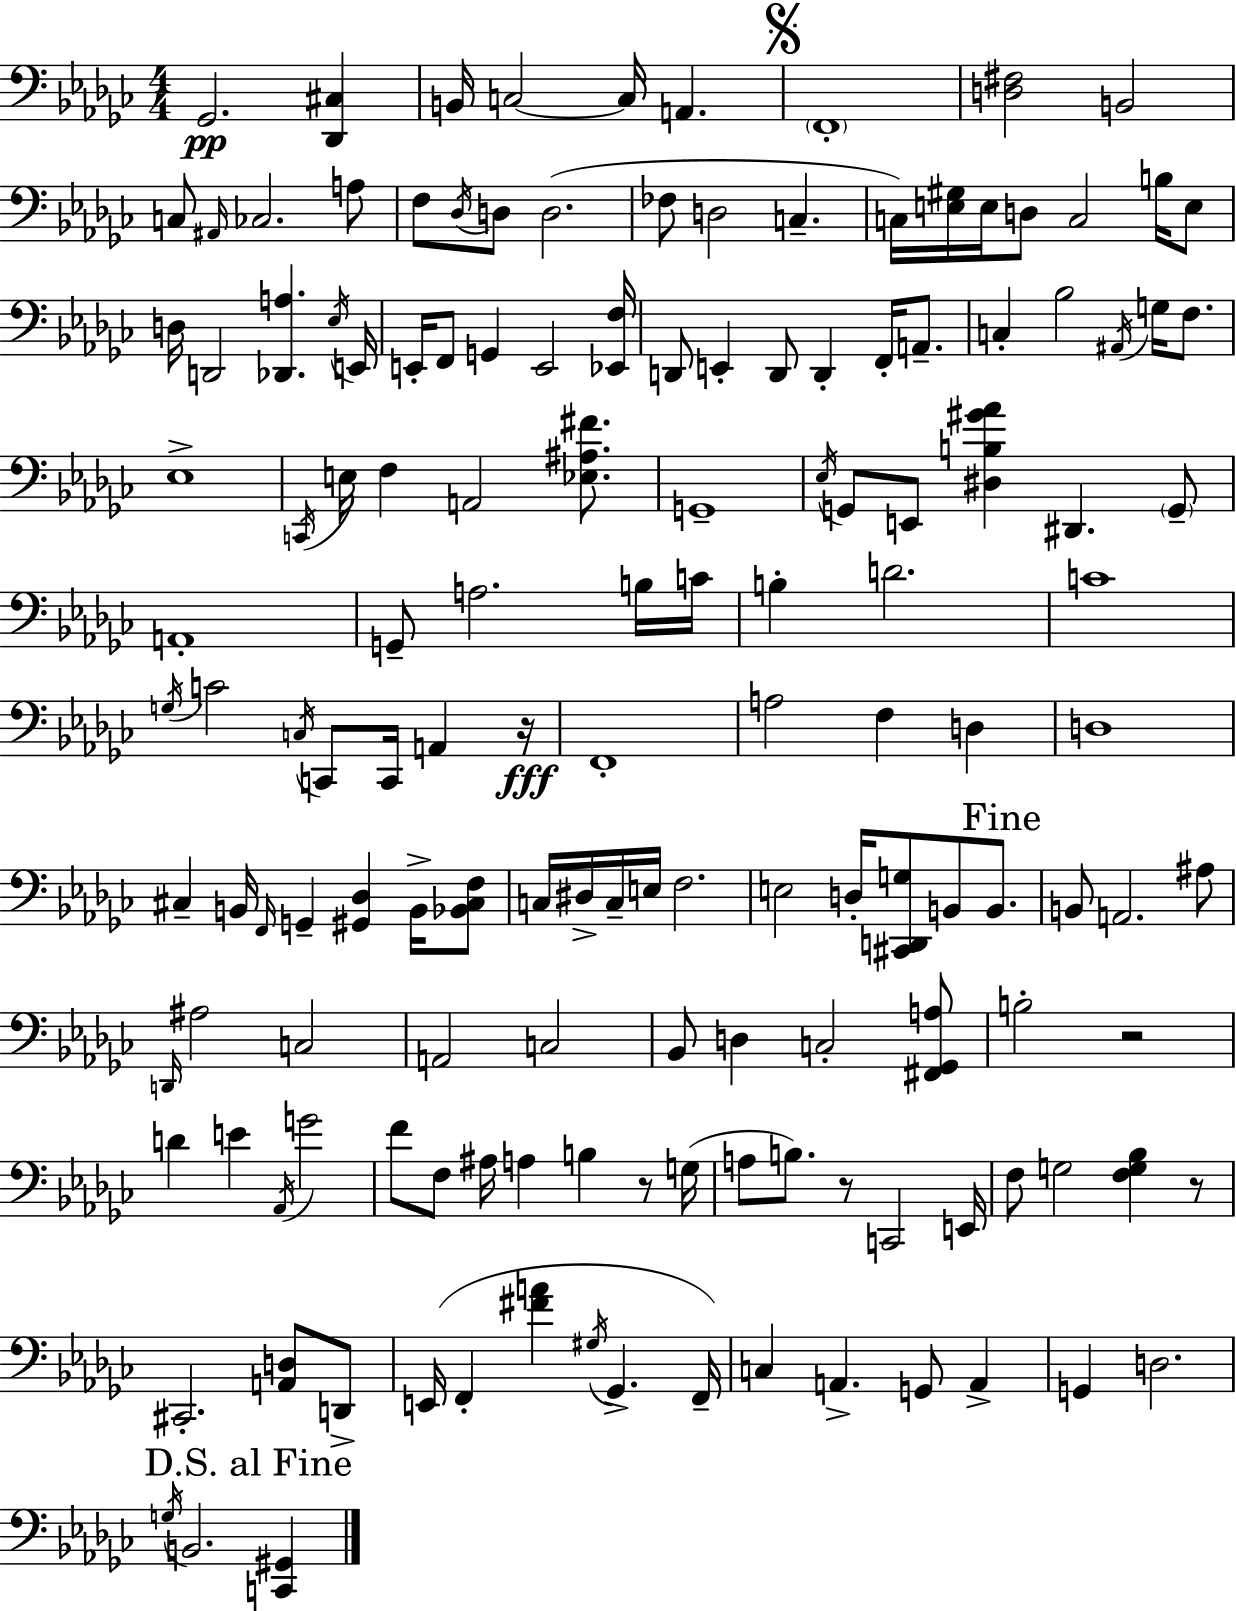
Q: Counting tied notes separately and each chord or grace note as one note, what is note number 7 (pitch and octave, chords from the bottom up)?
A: F2